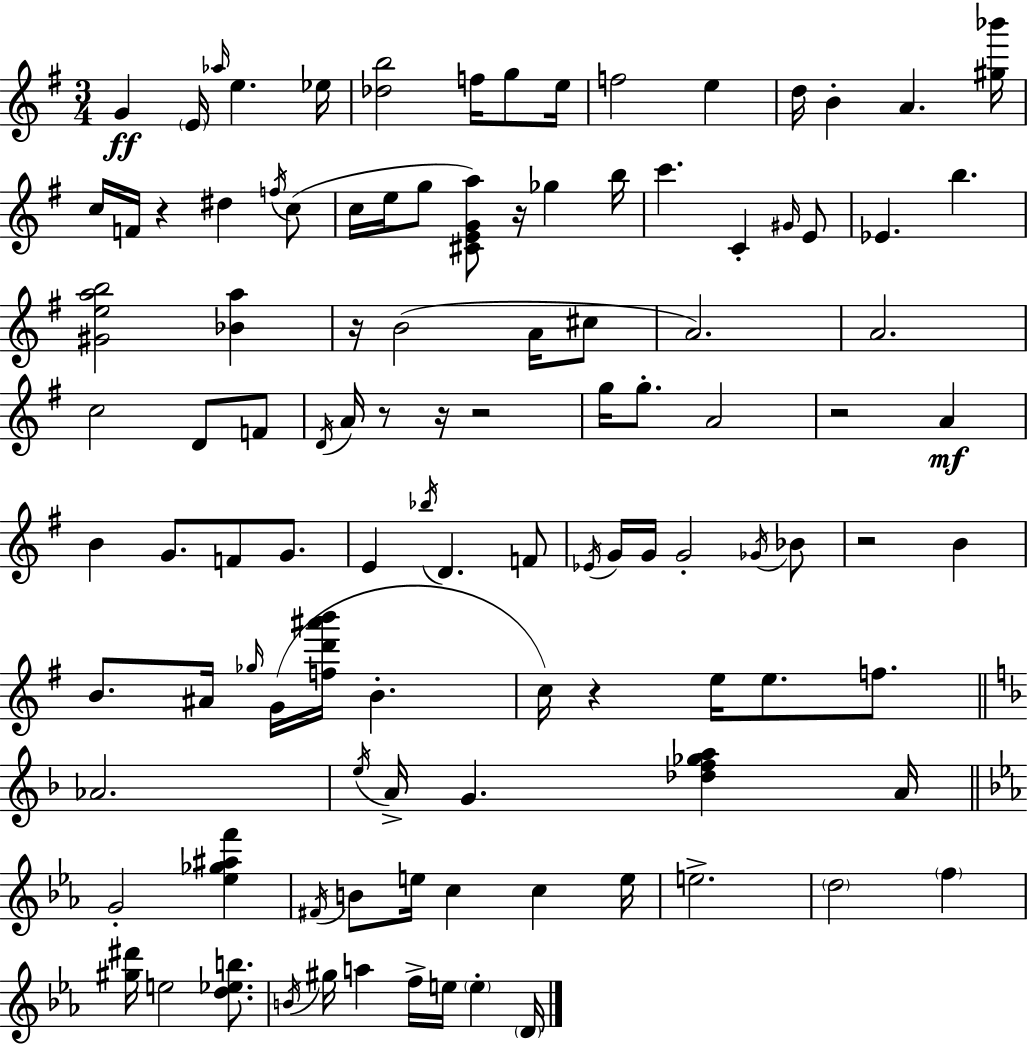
{
  \clef treble
  \numericTimeSignature
  \time 3/4
  \key g \major
  g'4\ff \parenthesize e'16 \grace { aes''16 } e''4. ees''16 | <des'' b''>2 f''16 g''8 e''16 | f''2 e''4 | d''16 b'4-. a'4. <gis'' bes'''>16 | \break c''16 f'16 r4 dis''4 \acciaccatura { f''16 }( c''8 | c''16 e''16 g''8 <cis' e' g' a''>8) r16 ges''4 b''16 | c'''4. c'4-. \grace { gis'16 } e'8 | ees'4. b''4. | \break <gis' e'' a'' b''>2 <bes' a''>4 | r16 b'2( a'16 cis''8 | a'2.) | a'2. | \break c''2 d'8 f'8 | \acciaccatura { d'16 } a'16 r8 r16 r2 | g''16 g''8.-. a'2 | r2 a'4\mf | \break b'4 g'8. f'8 g'8. | e'4 \acciaccatura { bes''16 } d'4. f'8 | \acciaccatura { ees'16 } g'16 g'16 g'2-. \acciaccatura { ges'16 } bes'8 | r2 b'4 | \break b'8. ais'16 \grace { ges''16 }( g'16 <f'' d''' ais''' b'''>16 b'4.-. | c''16) r4 e''16 e''8. f''8. | \bar "||" \break \key f \major aes'2. | \acciaccatura { e''16 } a'16-> g'4. <des'' f'' ges'' a''>4 a'16 | \bar "||" \break \key c \minor g'2-. <ees'' ges'' ais'' f'''>4 | \acciaccatura { fis'16 } b'8 e''16 c''4 c''4 e''16 | e''2.-> | \parenthesize d''2 \parenthesize f''4 | \break <gis'' dis'''>16 e''2 <d'' ees'' b''>8. | \acciaccatura { b'16 } gis''16 a''4 f''16-> e''16 \parenthesize e''4-. \parenthesize d'16 | \bar "|."
}